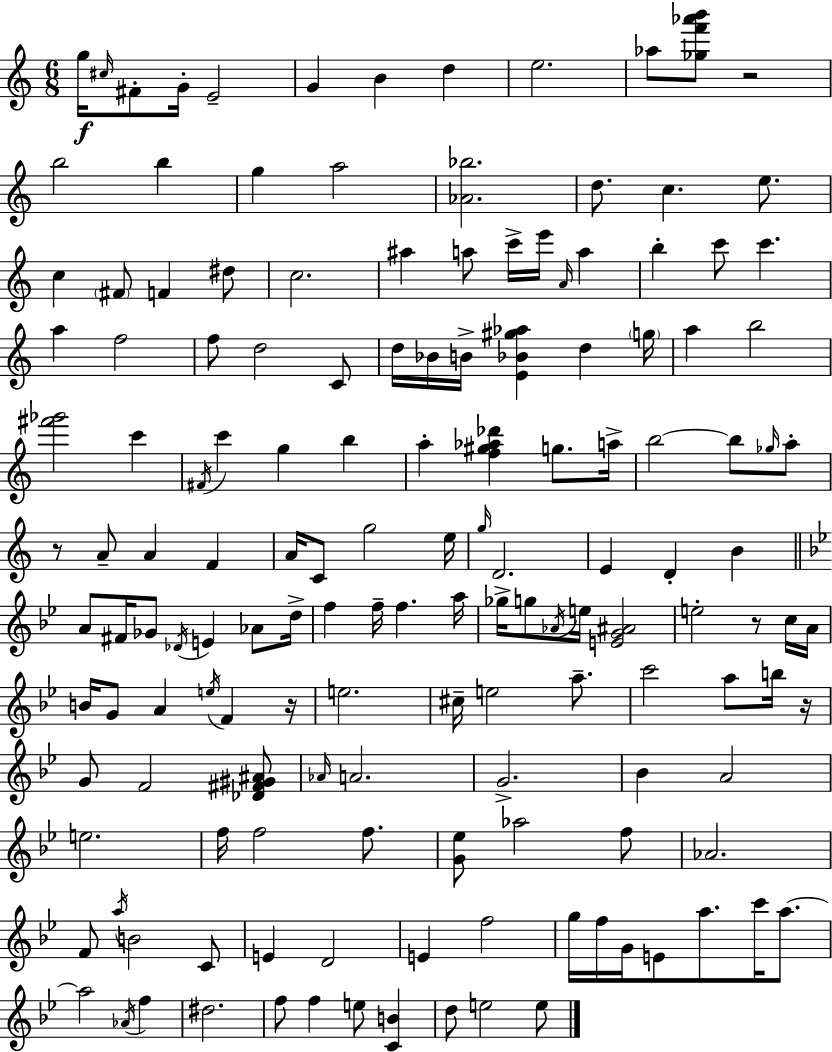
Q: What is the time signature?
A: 6/8